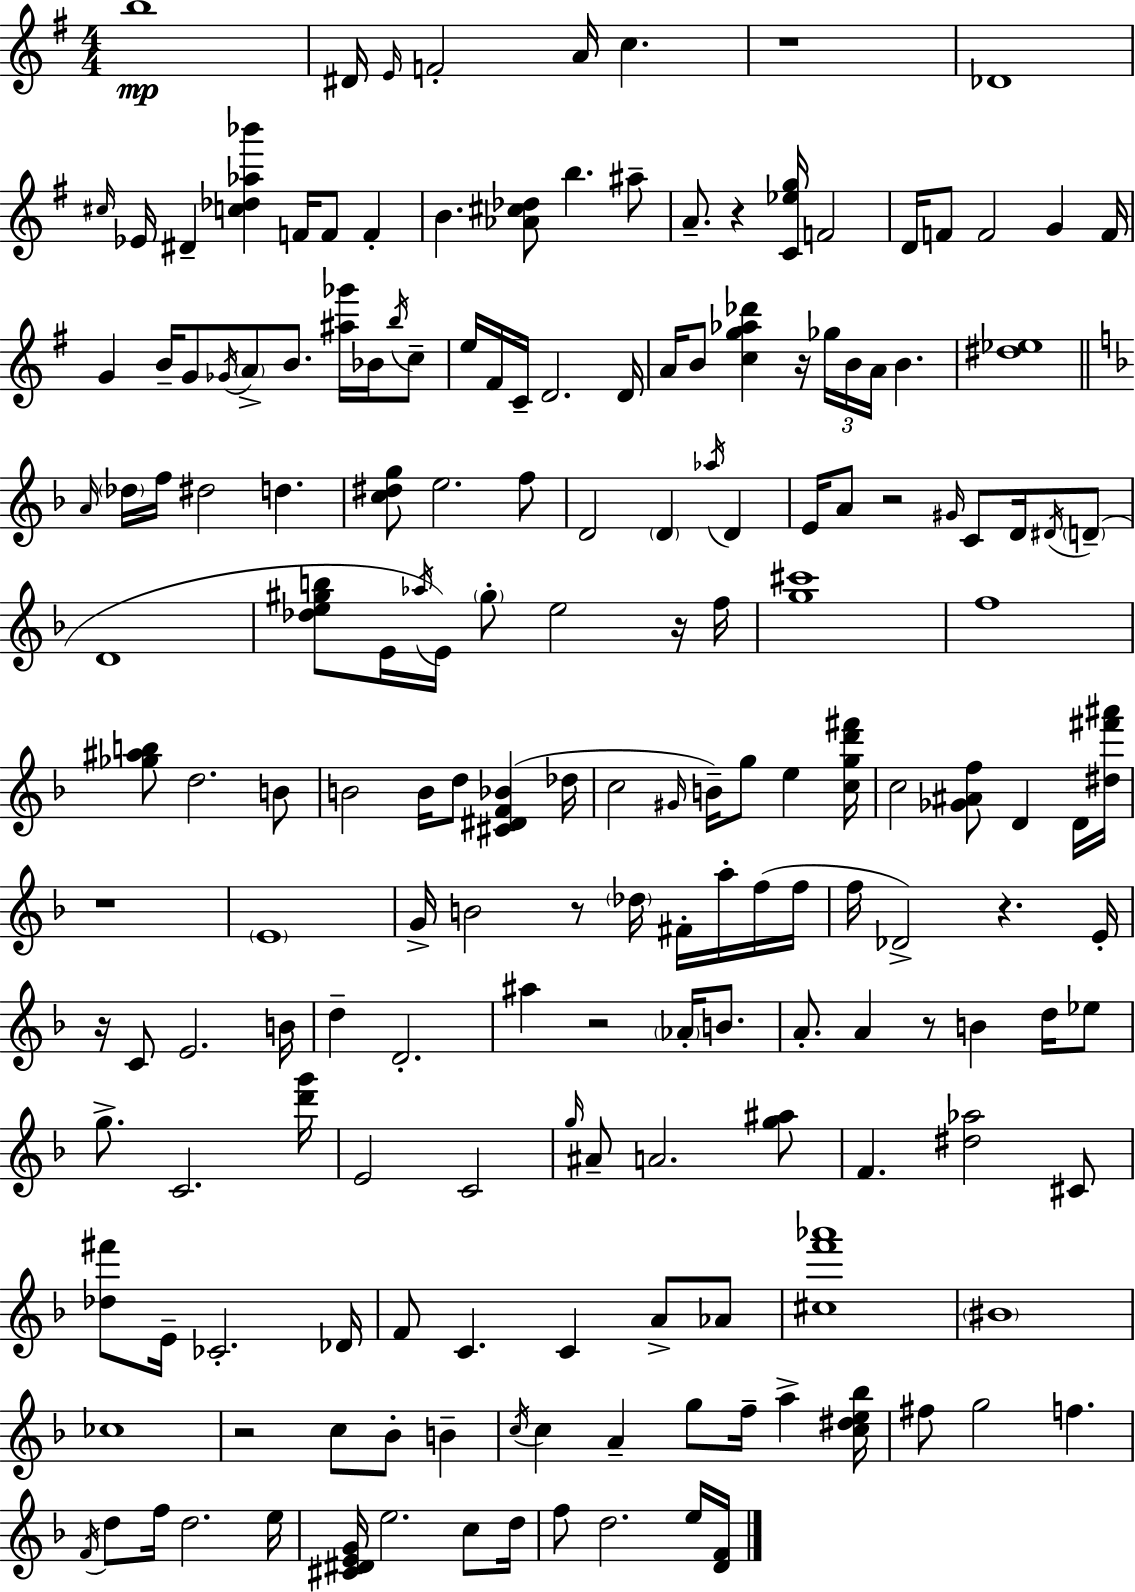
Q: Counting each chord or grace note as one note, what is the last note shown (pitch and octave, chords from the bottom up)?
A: [D4,F4]